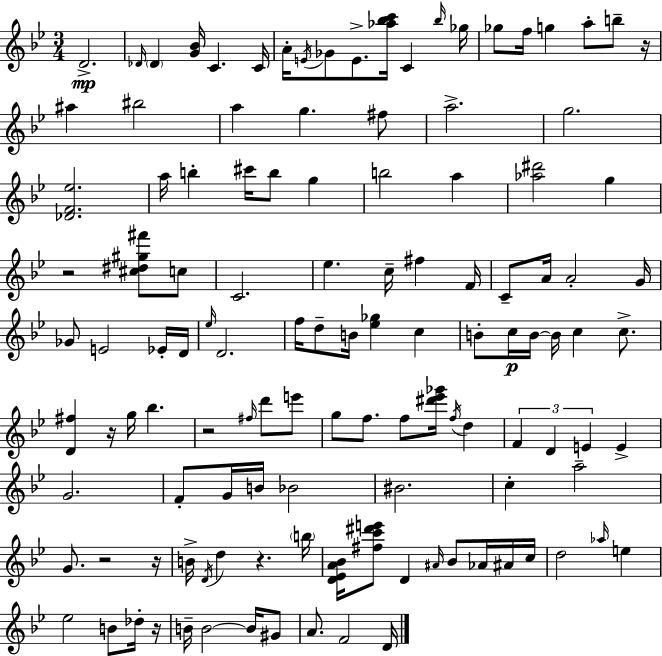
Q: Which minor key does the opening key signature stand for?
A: G minor